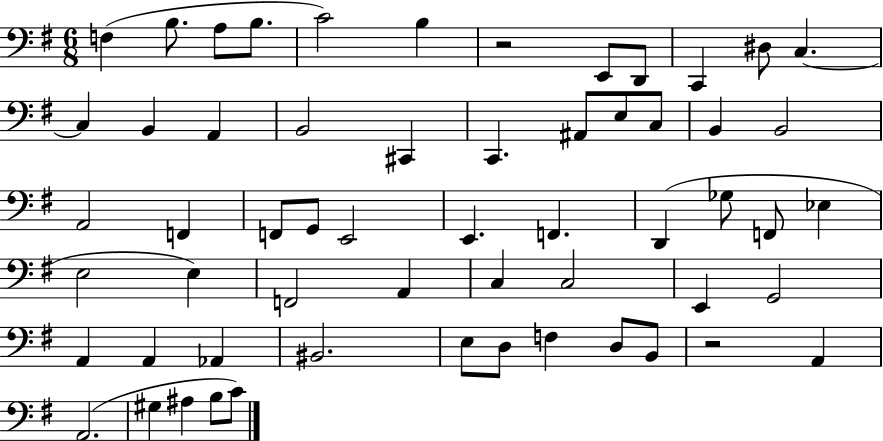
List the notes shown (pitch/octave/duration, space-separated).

F3/q B3/e. A3/e B3/e. C4/h B3/q R/h E2/e D2/e C2/q D#3/e C3/q. C3/q B2/q A2/q B2/h C#2/q C2/q. A#2/e E3/e C3/e B2/q B2/h A2/h F2/q F2/e G2/e E2/h E2/q. F2/q. D2/q Gb3/e F2/e Eb3/q E3/h E3/q F2/h A2/q C3/q C3/h E2/q G2/h A2/q A2/q Ab2/q B#2/h. E3/e D3/e F3/q D3/e B2/e R/h A2/q A2/h. G#3/q A#3/q B3/e C4/e